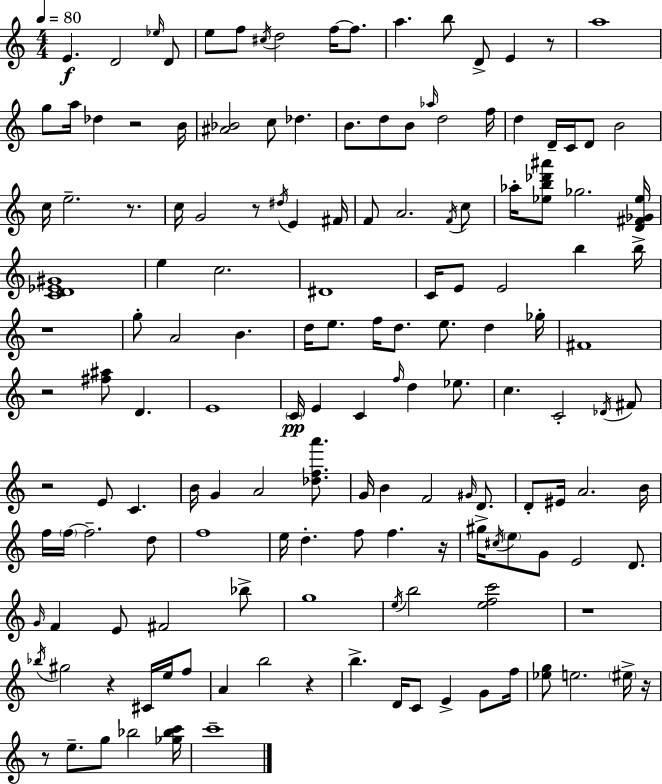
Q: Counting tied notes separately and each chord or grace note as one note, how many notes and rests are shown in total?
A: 154